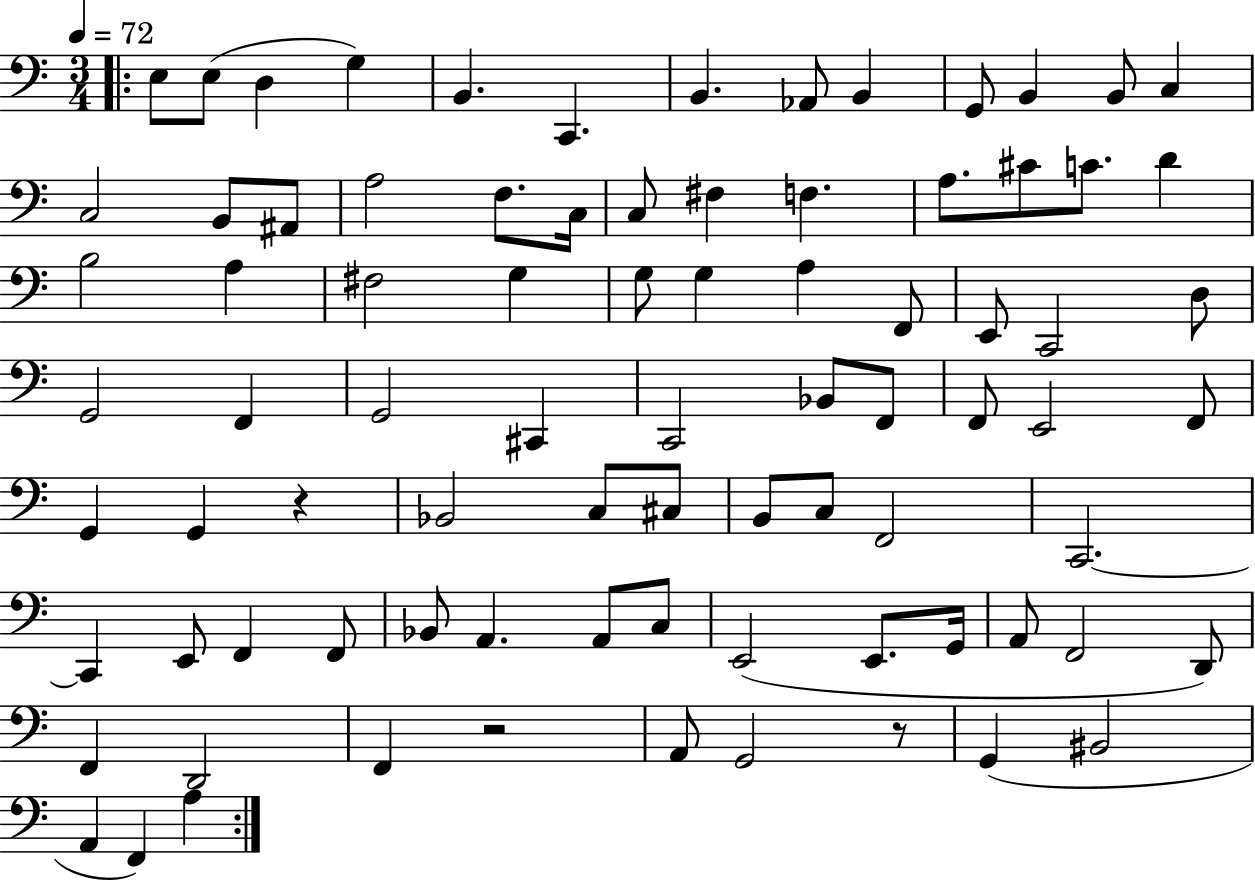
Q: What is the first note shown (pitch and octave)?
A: E3